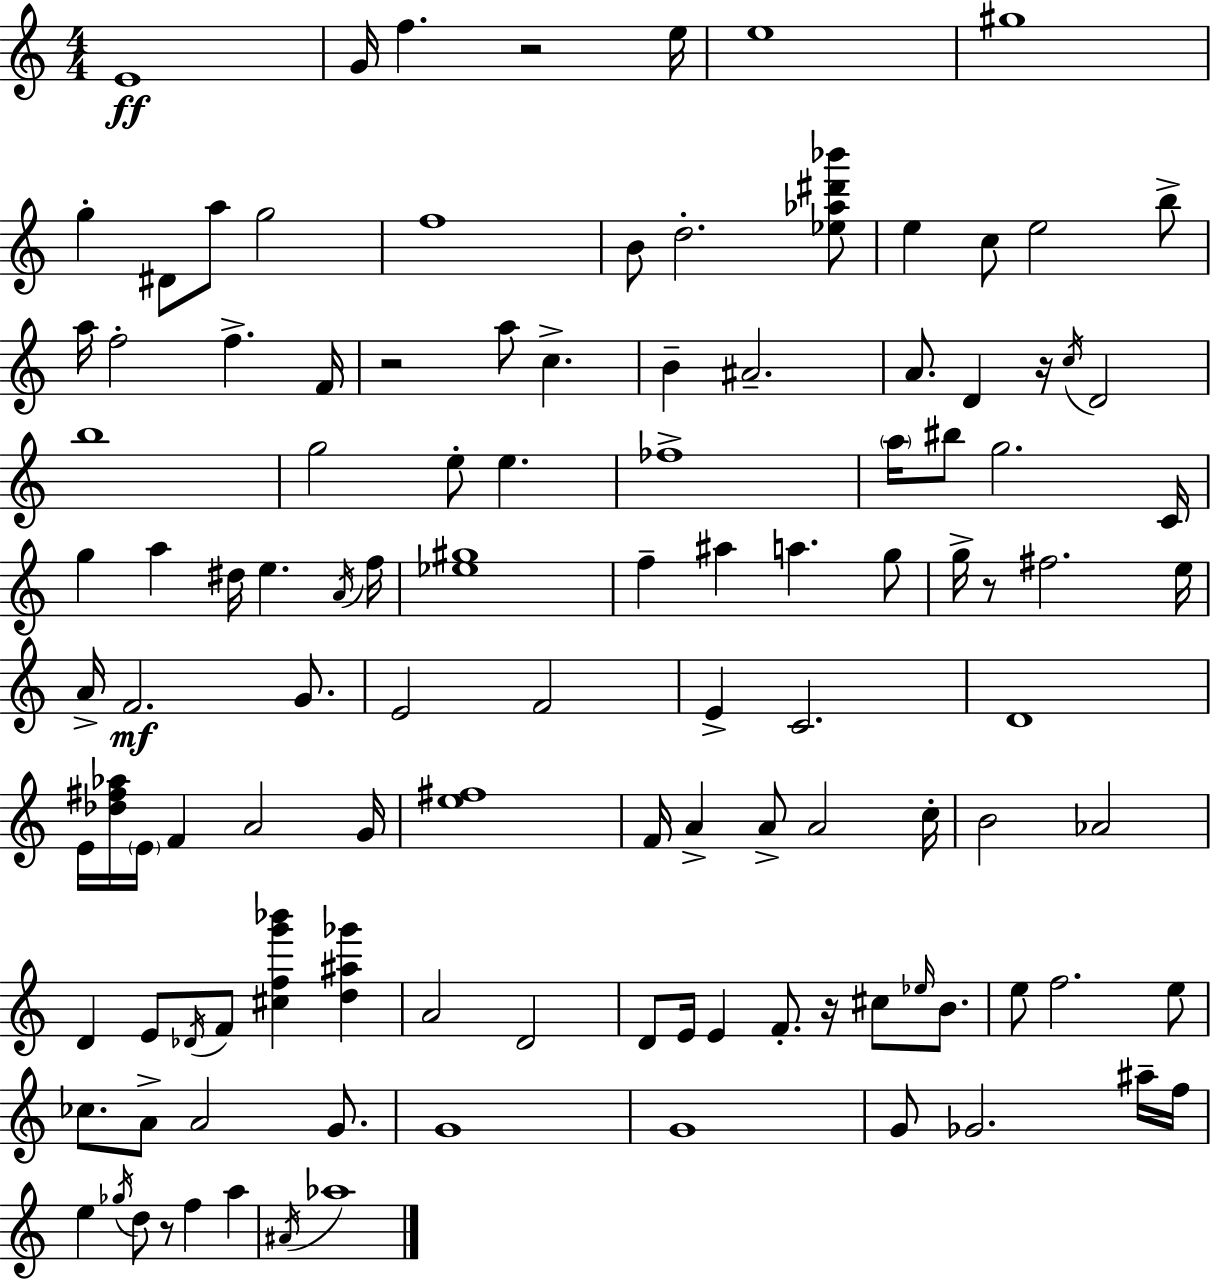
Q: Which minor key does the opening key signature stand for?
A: A minor